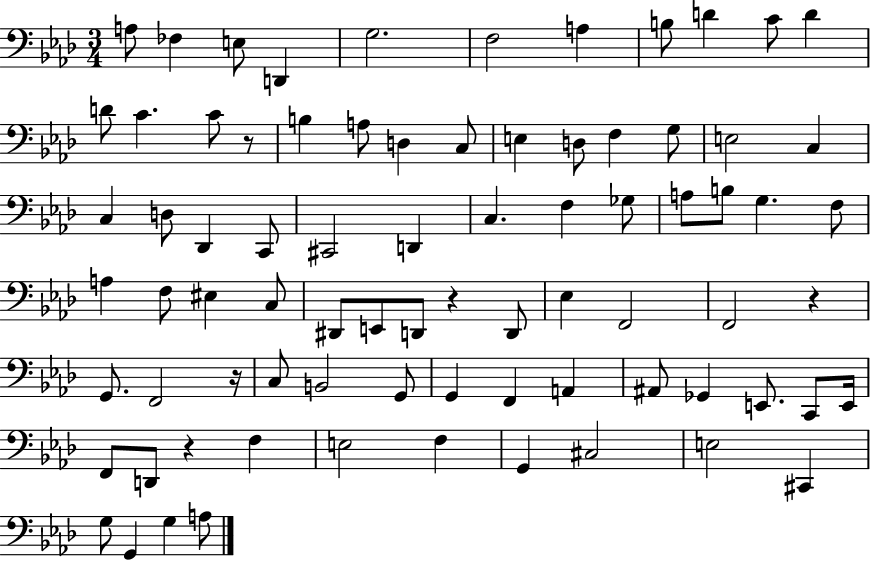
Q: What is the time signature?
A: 3/4